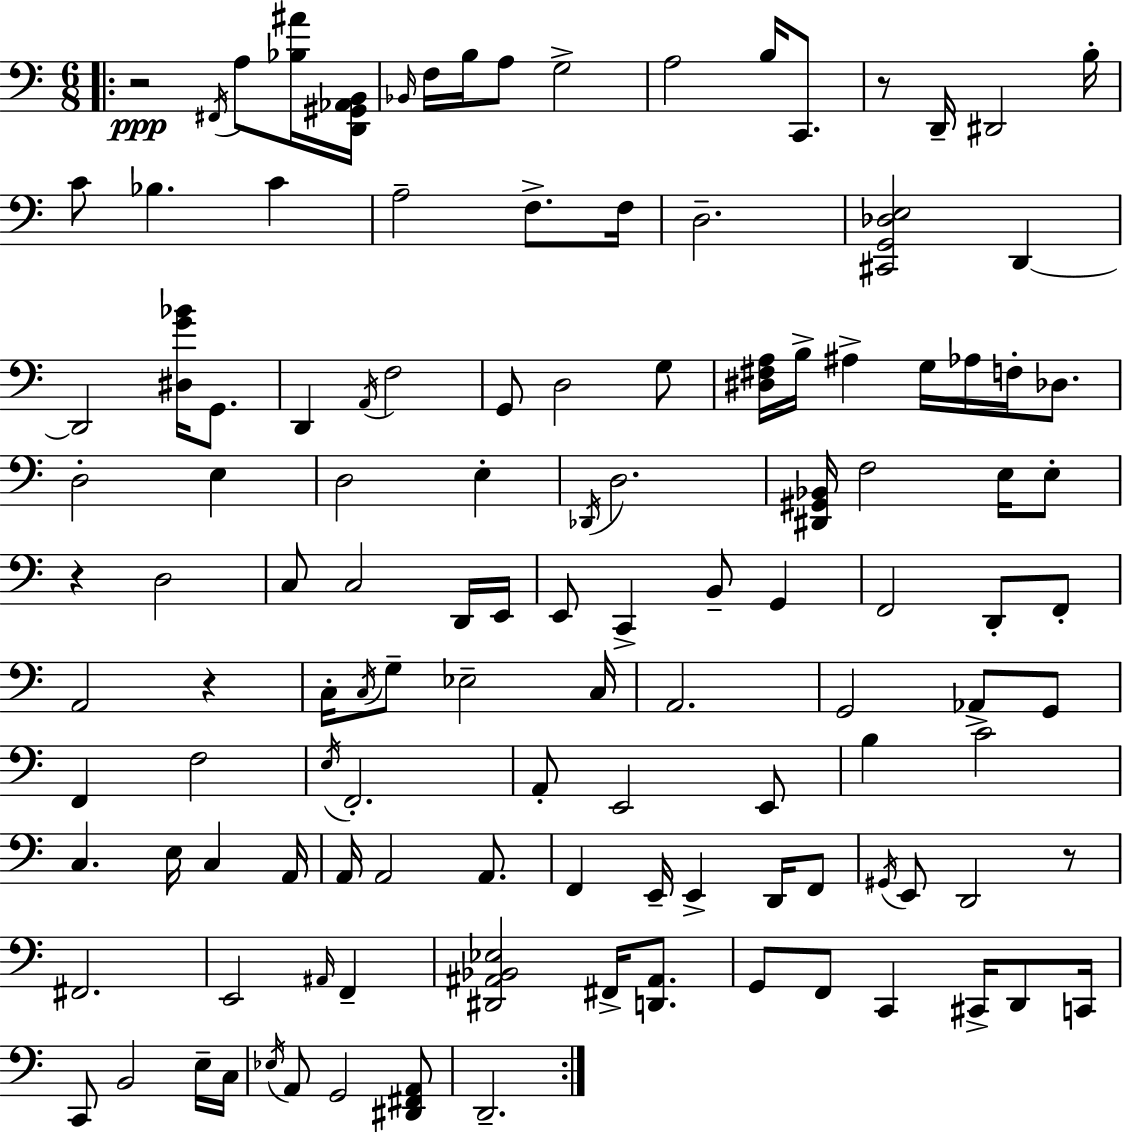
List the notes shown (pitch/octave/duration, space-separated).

R/h {F#2/s} A3/e [Bb3,A#4]/s [D2,G#2,Ab2,B2]/s {Bb2/s} F3/s B3/s A3/e G3/h A3/h B3/s C2/e. R/e D2/s D#2/h B3/s C4/e Bb3/q. C4/q A3/h F3/e. F3/s D3/h. [C#2,G2,Db3,E3]/h D2/q D2/h [D#3,G4,Bb4]/s G2/e. D2/q {A2/s} F3/h G2/e D3/h G3/e [D#3,F#3,A3]/s B3/s A#3/q G3/s Ab3/s F3/s Db3/e. D3/h E3/q D3/h E3/q {Db2/s} D3/h. [D#2,G#2,Bb2]/s F3/h E3/s E3/e R/q D3/h C3/e C3/h D2/s E2/s E2/e C2/q B2/e G2/q F2/h D2/e F2/e A2/h R/q C3/s {C3/s} G3/e Eb3/h C3/s A2/h. G2/h Ab2/e G2/e F2/q F3/h {E3/s} F2/h. A2/e E2/h E2/e B3/q C4/h C3/q. E3/s C3/q A2/s A2/s A2/h A2/e. F2/q E2/s E2/q D2/s F2/e {G#2/s} E2/e D2/h R/e F#2/h. E2/h {A#2/s} F2/q [D#2,A#2,Bb2,Eb3]/h F#2/s [D2,A#2]/e. G2/e F2/e C2/q C#2/s D2/e C2/s C2/e B2/h E3/s C3/s {Eb3/s} A2/e G2/h [D#2,F#2,A2]/e D2/h.